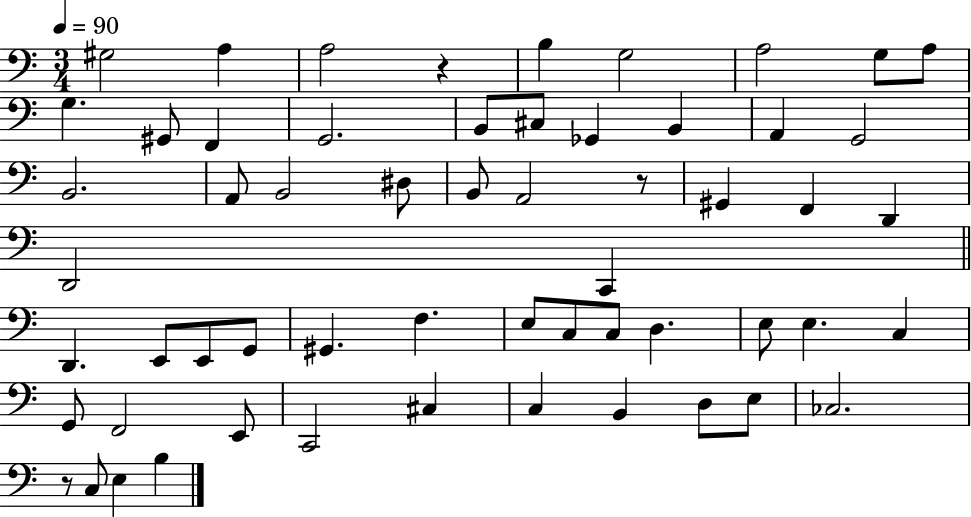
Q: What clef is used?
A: bass